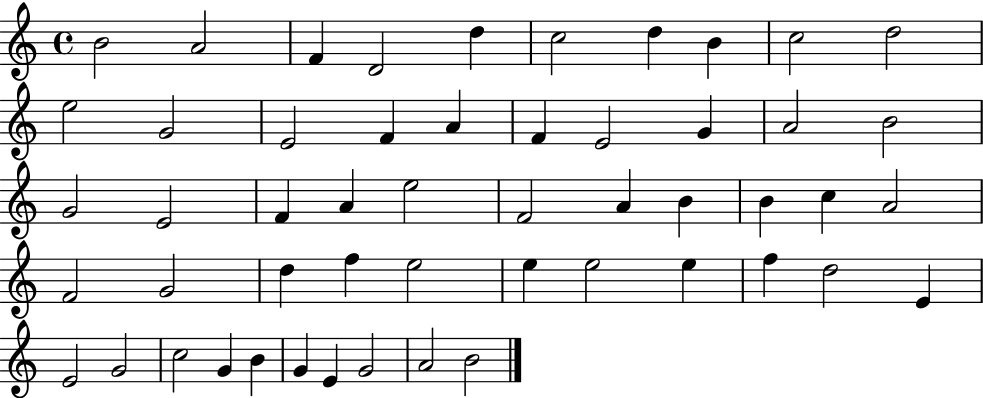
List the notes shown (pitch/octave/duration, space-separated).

B4/h A4/h F4/q D4/h D5/q C5/h D5/q B4/q C5/h D5/h E5/h G4/h E4/h F4/q A4/q F4/q E4/h G4/q A4/h B4/h G4/h E4/h F4/q A4/q E5/h F4/h A4/q B4/q B4/q C5/q A4/h F4/h G4/h D5/q F5/q E5/h E5/q E5/h E5/q F5/q D5/h E4/q E4/h G4/h C5/h G4/q B4/q G4/q E4/q G4/h A4/h B4/h